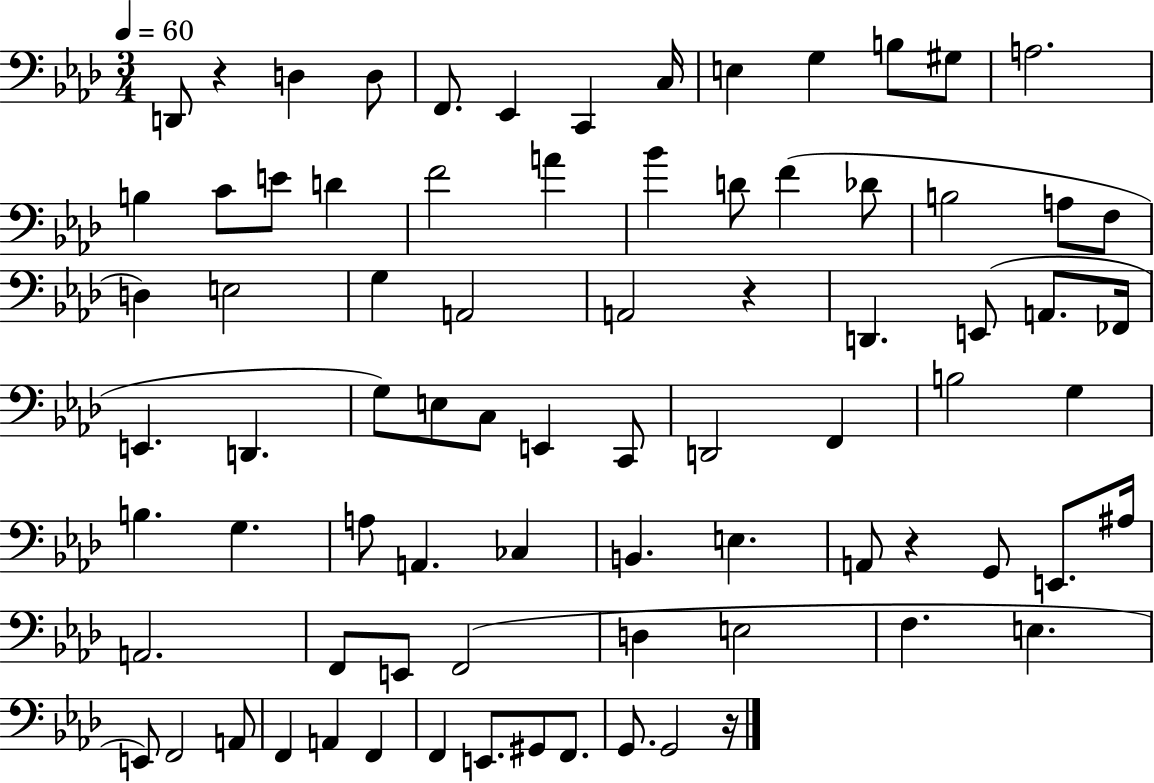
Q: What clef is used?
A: bass